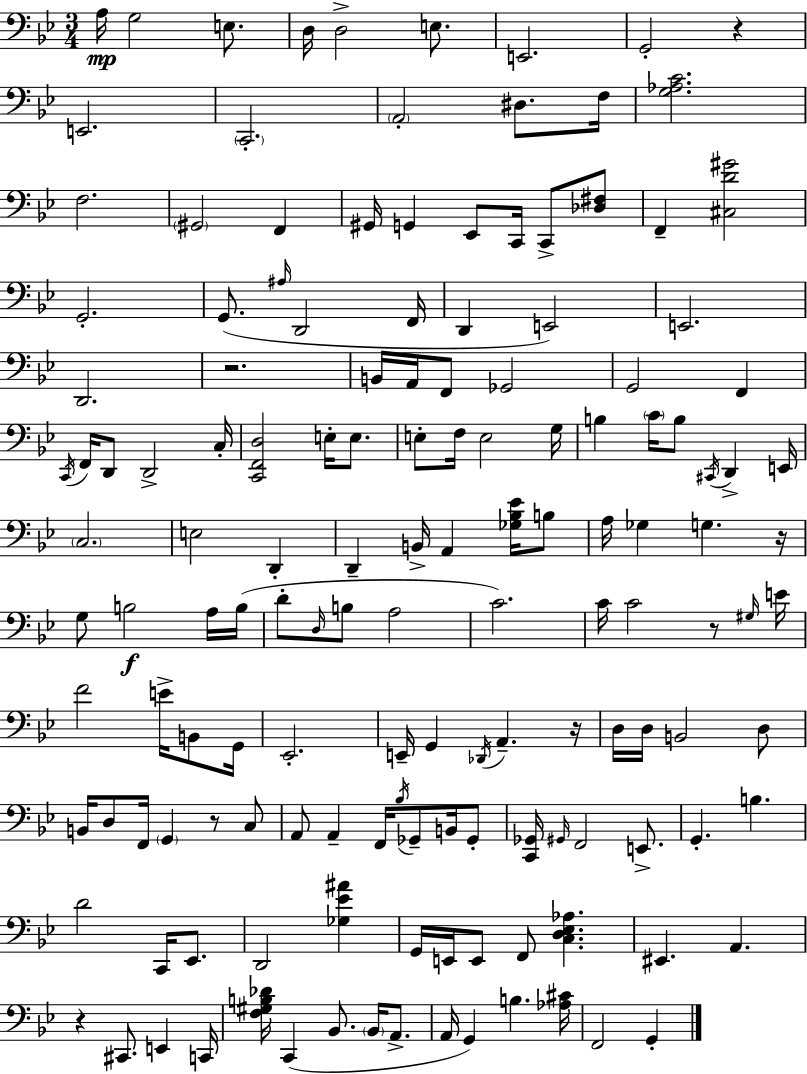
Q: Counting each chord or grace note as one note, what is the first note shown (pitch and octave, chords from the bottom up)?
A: A3